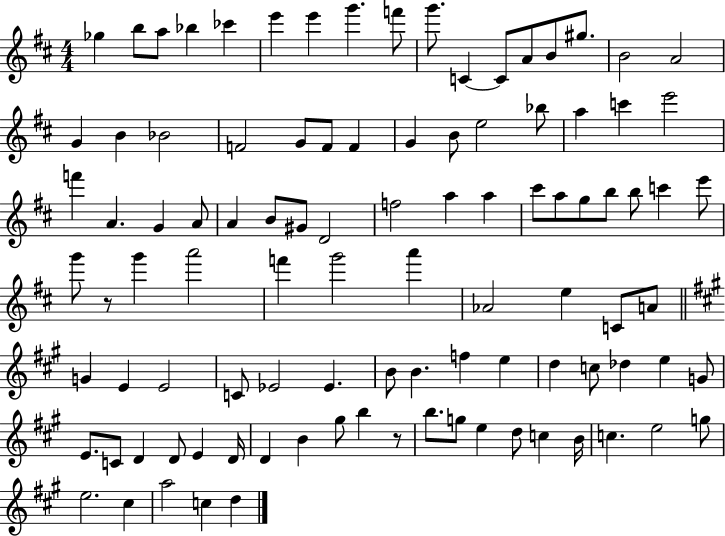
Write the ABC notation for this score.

X:1
T:
M:4/4
L:1/8
K:D
_g2 b a _b2 _c'2 | e'2 e'2 g'3 =f' | g'3/2 =C2- =C A B ^g3/2 | B4 A4 |
G2 B2 _B4 | =F4 G =F =F2 | G2 B e4 _b | a2 =c'2 e'4 |
=f'2 A3 G2 A | A2 B ^G D4 | =f4 a2 a2 | c' a g b b =c'2 e' |
g' z g'2 a'4 | =f'2 g'4 a'2 | _A4 e2 =C =A ||
K:A
=G2 E2 E4 | =C _E4 _E3 | B B3 =f2 e2 | d2 =c _d2 e2 =G |
E3/2 =C D2 D E2 D/2 | D2 B2 g b2 z | b3/2 =g e2 d =c2 B/2 | =c3 e4 =g |
e6 c2 | a4 =c2 d2 |]